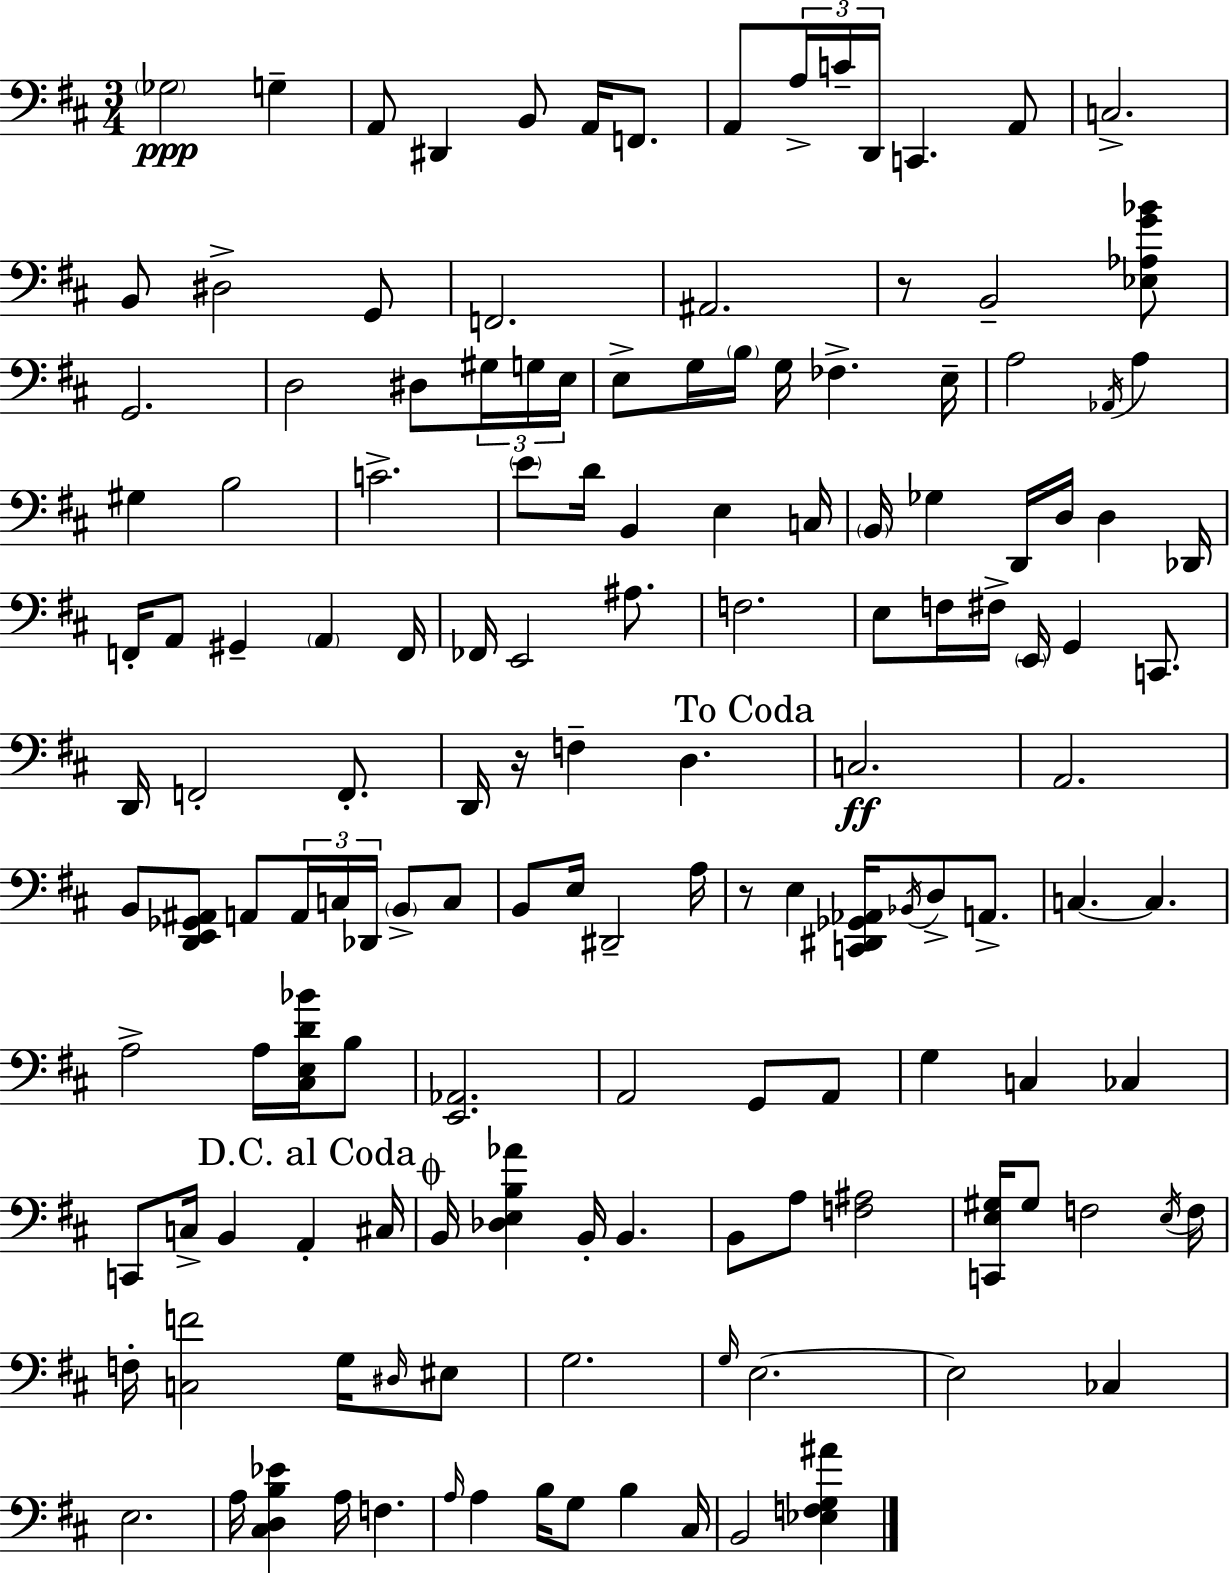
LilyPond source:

{
  \clef bass
  \numericTimeSignature
  \time 3/4
  \key d \major
  \parenthesize ges2\ppp g4-- | a,8 dis,4 b,8 a,16 f,8. | a,8 \tuplet 3/2 { a16-> c'16-- d,16 } c,4. a,8 | c2.-> | \break b,8 dis2-> g,8 | f,2. | ais,2. | r8 b,2-- <ees aes g' bes'>8 | \break g,2. | d2 dis8 \tuplet 3/2 { gis16 g16 e16 } | e8-> g16 \parenthesize b16 g16 fes4.-> e16-- | a2 \acciaccatura { aes,16 } a4 | \break gis4 b2 | c'2.-> | \parenthesize e'8 d'16 b,4 e4 c16 | \parenthesize b,16 ges4 d,16 d16 d4 des,16 | \break f,16-. a,8 gis,4-- \parenthesize a,4 f,16 | fes,16 e,2 ais8. | f2. | e8 f16 fis16-> \parenthesize e,16 g,4 c,8. | \break d,16 f,2-. f,8.-. | d,16 r16 f4-- d4. | \once \override Score.RehearsalMark.break-visibility = #begin-of-line-invisible \once \override Score.RehearsalMark.self-alignment-X = #RIGHT \mark "To Coda" c2.\ff | a,2. | \break b,8 <d, e, ges, ais,>8 a,8 \tuplet 3/2 { a,16 c16 des,16 } \parenthesize b,8-> c8 | b,8 e16 dis,2-- a16 | r8 e4 <c, dis, ges, aes,>16 \acciaccatura { bes,16 } d8-> a,8.-> | c4.~ c4. | \break a2-> a16 <cis e d' bes'>16 b8 | <e, aes,>2. | a,2 g,8 a,8 | g4 c4 ces4 | \break c,8 c16-> b,4 a,4-. cis16 | \once \override Score.RehearsalMark.break-visibility = #begin-of-line-invisible \once \override Score.RehearsalMark.self-alignment-X = #RIGHT \mark "D.C. al Coda" <>^\markup { \musicglyph "scripts.coda" } b,16 <des e b aes'>4 b,16-. b,4. | b,8 a8 <f ais>2 | <c, e gis>16 gis8 f2 \acciaccatura { e16 } f16 | \break f16-. <c f'>2 g16 \grace { dis16 } eis8 | g2. | \grace { g16 } e2.~ | e2 ces4 | \break e2. | a16 <cis d b ees'>4 a16 f4. | \grace { a16 } a4 b16 g8 b4 cis16 | b,2 <ees f g ais'>4 | \break \bar "|."
}